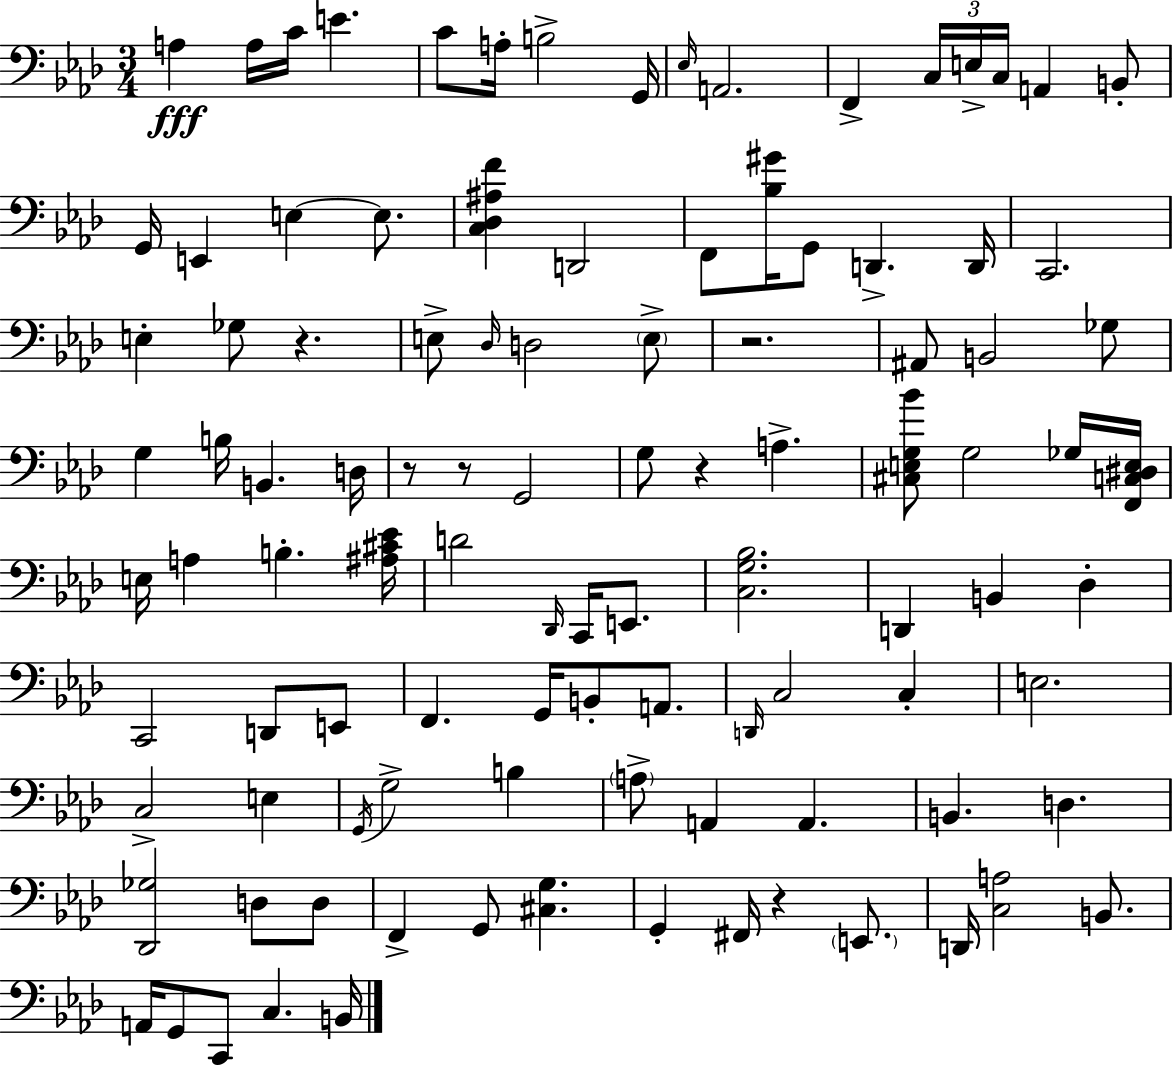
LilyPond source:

{
  \clef bass
  \numericTimeSignature
  \time 3/4
  \key f \minor
  a4\fff a16 c'16 e'4. | c'8 a16-. b2-> g,16 | \grace { ees16 } a,2. | f,4-> \tuplet 3/2 { c16 e16-> c16 } a,4 b,8-. | \break g,16 e,4 e4~ e8. | <c des ais f'>4 d,2 | f,8 <bes gis'>16 g,8 d,4.-> d,16 | c,2. | \break e4-. ges8 r4. | e8-> \grace { des16 } d2 \parenthesize e8-> | r2. | ais,8 b,2 ges8 | \break g4 b16 b,4. d16 | r8 r8 g,2 | g8 r4 a4.-> | <cis e g bes'>8 g2 ges16 <f, c dis e>16 | \break e16 a4 b4.-. <ais cis' ees'>16 | d'2 \grace { des,16 } c,16 e,8. | <c g bes>2. | d,4 b,4 des4-. | \break c,2 d,8 e,8 | f,4. g,16 b,8-. a,8. | \grace { d,16 } c2 c4-. | e2. | \break c2-> e4 | \acciaccatura { g,16 } g2-> b4 | \parenthesize a8-> a,4 a,4. | b,4. d4. | \break <des, ges>2 d8 d8 | f,4-> g,8 <cis g>4. | g,4-. fis,16 r4 \parenthesize e,8. | d,16 <c a>2 b,8. | \break a,16 g,8 c,8 c4. b,16 | \bar "|."
}